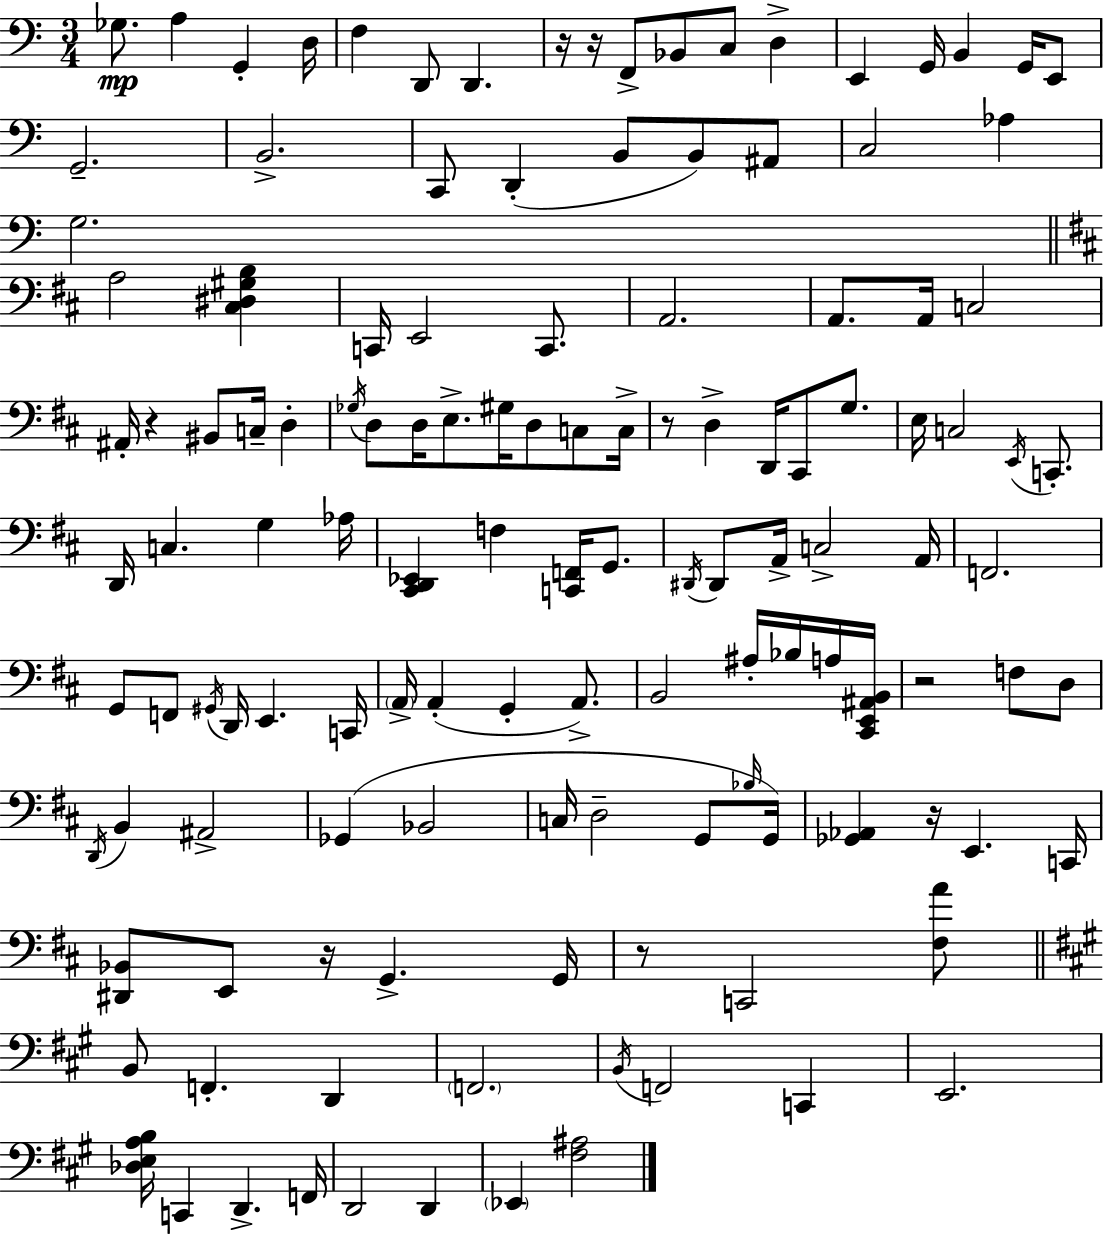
Gb3/e. A3/q G2/q D3/s F3/q D2/e D2/q. R/s R/s F2/e Bb2/e C3/e D3/q E2/q G2/s B2/q G2/s E2/e G2/h. B2/h. C2/e D2/q B2/e B2/e A#2/e C3/h Ab3/q G3/h. A3/h [C#3,D#3,G#3,B3]/q C2/s E2/h C2/e. A2/h. A2/e. A2/s C3/h A#2/s R/q B#2/e C3/s D3/q {Gb3/s} D3/e D3/s E3/e. G#3/s D3/e C3/e C3/s R/e D3/q D2/s C#2/e G3/e. E3/s C3/h {E2/s} C2/e. D2/s C3/q. G3/q Ab3/s [C#2,D2,Eb2]/q F3/q [C2,F2]/s G2/e. {D#2/s} D#2/e A2/s C3/h A2/s F2/h. G2/e F2/e {G#2/s} D2/s E2/q. C2/s A2/s A2/q G2/q A2/e. B2/h A#3/s Bb3/s A3/s [C#2,E2,A#2,B2]/s R/h F3/e D3/e {D2/s} B2/q A#2/h Gb2/q Bb2/h C3/s D3/h G2/e {Bb3/s} G2/s [Gb2,Ab2]/q R/s E2/q. C2/s [D#2,Bb2]/e E2/e R/s G2/q. G2/s R/e C2/h [F#3,A4]/e B2/e F2/q. D2/q F2/h. {B2/s} F2/h C2/q E2/h. [Db3,E3,A3,B3]/s C2/q D2/q. F2/s D2/h D2/q Eb2/q [F#3,A#3]/h